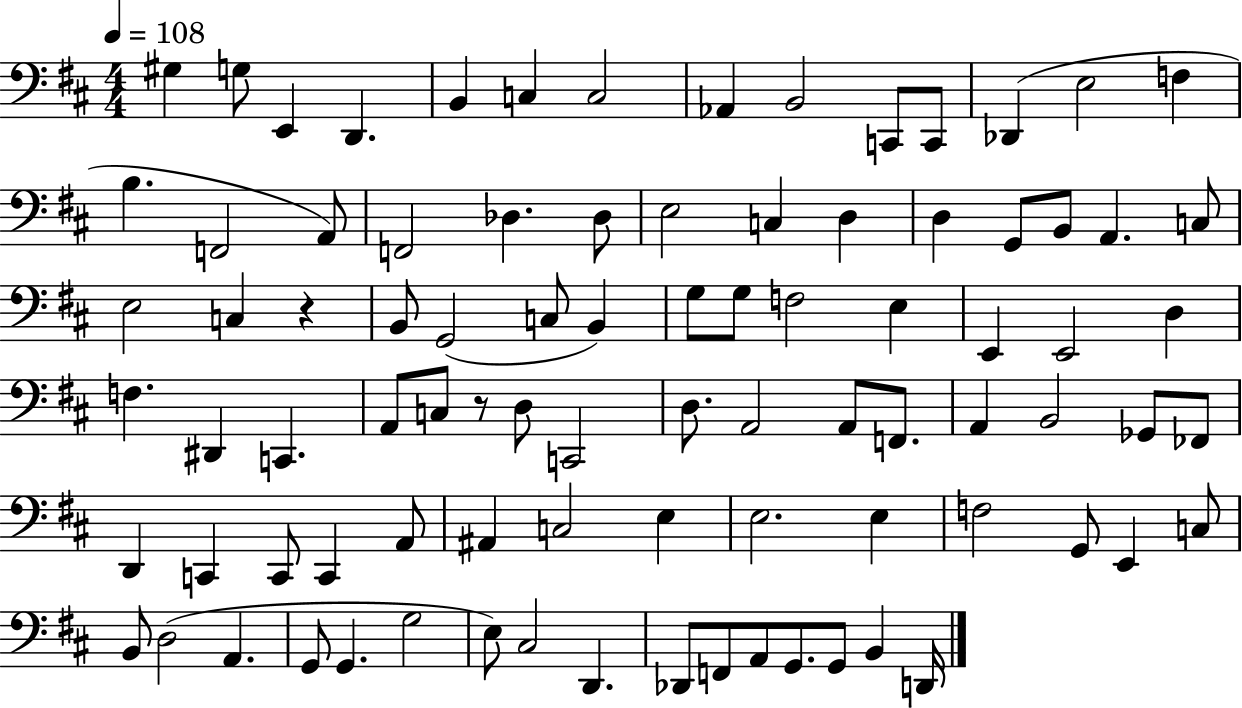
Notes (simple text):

G#3/q G3/e E2/q D2/q. B2/q C3/q C3/h Ab2/q B2/h C2/e C2/e Db2/q E3/h F3/q B3/q. F2/h A2/e F2/h Db3/q. Db3/e E3/h C3/q D3/q D3/q G2/e B2/e A2/q. C3/e E3/h C3/q R/q B2/e G2/h C3/e B2/q G3/e G3/e F3/h E3/q E2/q E2/h D3/q F3/q. D#2/q C2/q. A2/e C3/e R/e D3/e C2/h D3/e. A2/h A2/e F2/e. A2/q B2/h Gb2/e Fb2/e D2/q C2/q C2/e C2/q A2/e A#2/q C3/h E3/q E3/h. E3/q F3/h G2/e E2/q C3/e B2/e D3/h A2/q. G2/e G2/q. G3/h E3/e C#3/h D2/q. Db2/e F2/e A2/e G2/e. G2/e B2/q D2/s